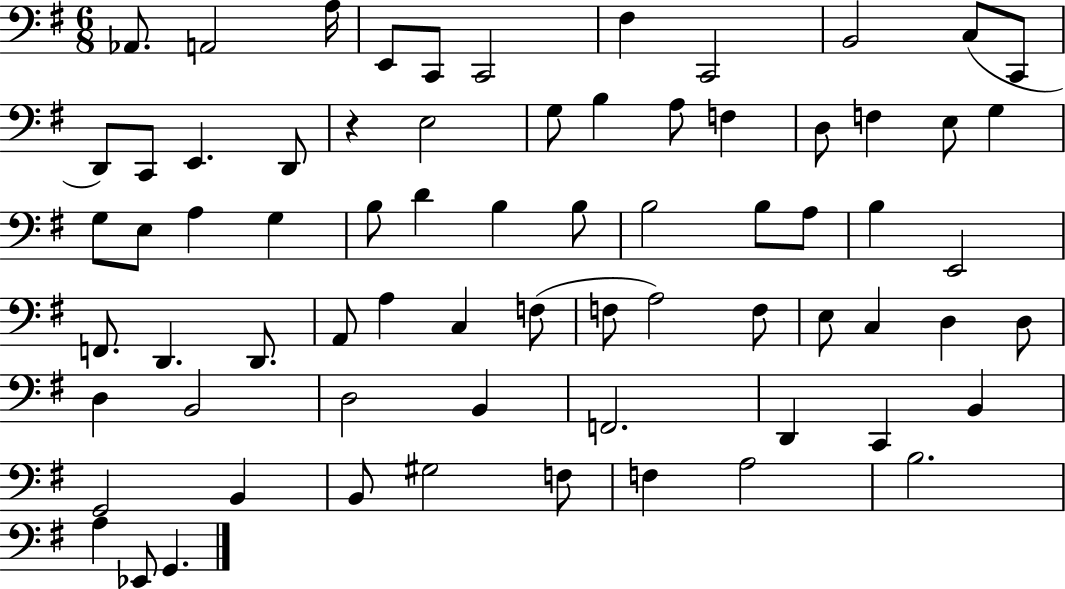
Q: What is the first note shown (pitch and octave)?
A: Ab2